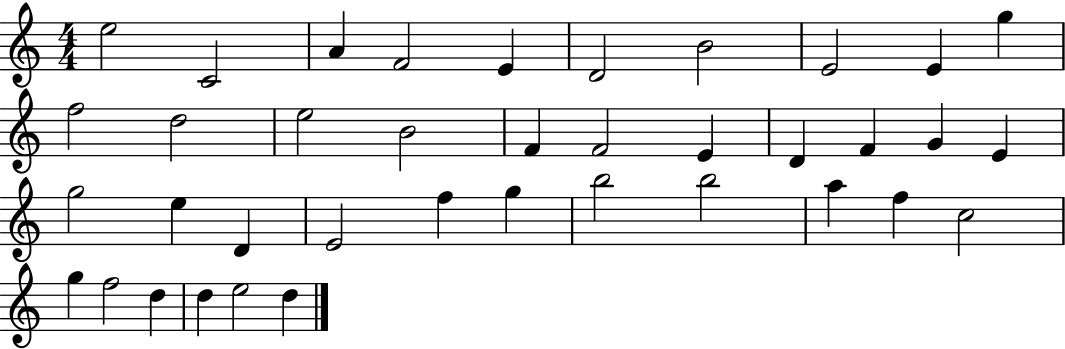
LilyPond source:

{
  \clef treble
  \numericTimeSignature
  \time 4/4
  \key c \major
  e''2 c'2 | a'4 f'2 e'4 | d'2 b'2 | e'2 e'4 g''4 | \break f''2 d''2 | e''2 b'2 | f'4 f'2 e'4 | d'4 f'4 g'4 e'4 | \break g''2 e''4 d'4 | e'2 f''4 g''4 | b''2 b''2 | a''4 f''4 c''2 | \break g''4 f''2 d''4 | d''4 e''2 d''4 | \bar "|."
}